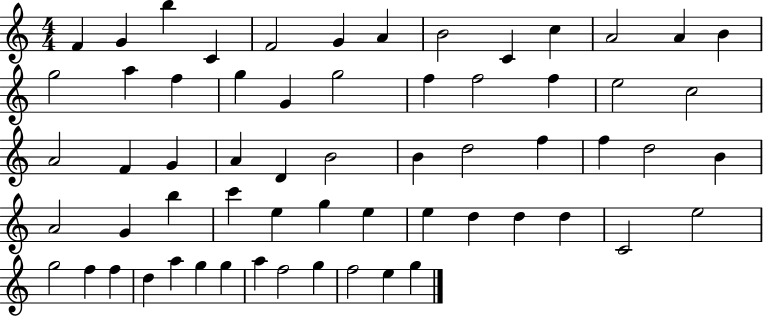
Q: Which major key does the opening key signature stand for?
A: C major